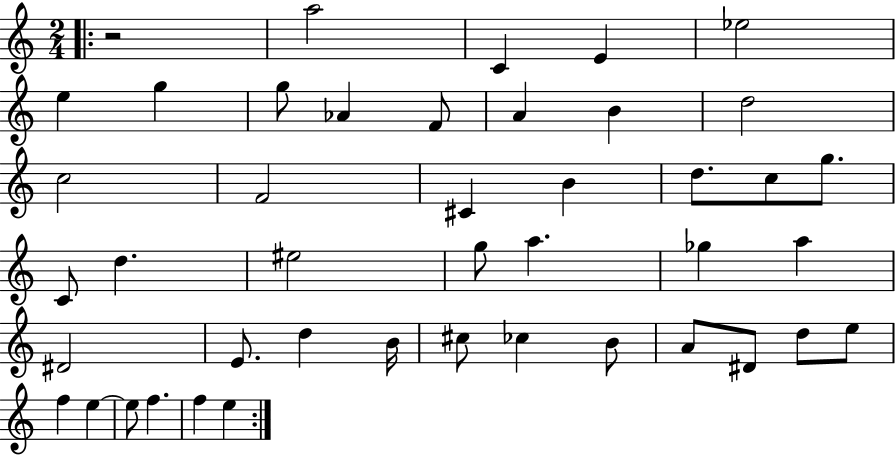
R/h A5/h C4/q E4/q Eb5/h E5/q G5/q G5/e Ab4/q F4/e A4/q B4/q D5/h C5/h F4/h C#4/q B4/q D5/e. C5/e G5/e. C4/e D5/q. E#5/h G5/e A5/q. Gb5/q A5/q D#4/h E4/e. D5/q B4/s C#5/e Cb5/q B4/e A4/e D#4/e D5/e E5/e F5/q E5/q E5/e F5/q. F5/q E5/q